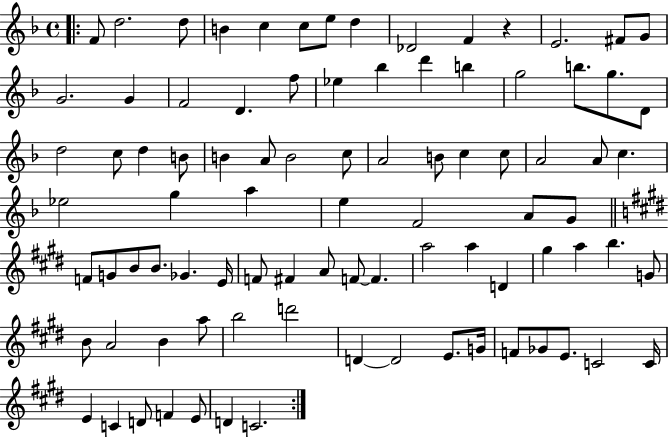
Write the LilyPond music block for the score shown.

{
  \clef treble
  \time 4/4
  \defaultTimeSignature
  \key f \major
  \repeat volta 2 { \bar ".|:" f'8 d''2. d''8 | b'4 c''4 c''8 e''8 d''4 | des'2 f'4 r4 | e'2. fis'8 g'8 | \break g'2. g'4 | f'2 d'4. f''8 | ees''4 bes''4 d'''4 b''4 | g''2 b''8. g''8. d'8 | \break d''2 c''8 d''4 b'8 | b'4 a'8 b'2 c''8 | a'2 b'8 c''4 c''8 | a'2 a'8 c''4. | \break ees''2 g''4 a''4 | e''4 f'2 a'8 g'8 | \bar "||" \break \key e \major f'8 g'8 b'8 b'8. ges'4. e'16 | f'8 fis'4 a'8 f'8~ f'4. | a''2 a''4 d'4 | gis''4 a''4 b''4. g'8 | \break b'8 a'2 b'4 a''8 | b''2 d'''2 | d'4~ d'2 e'8. g'16 | f'8 ges'8 e'8. c'2 c'16 | \break e'4 c'4 d'8 f'4 e'8 | d'4 c'2. | }
}